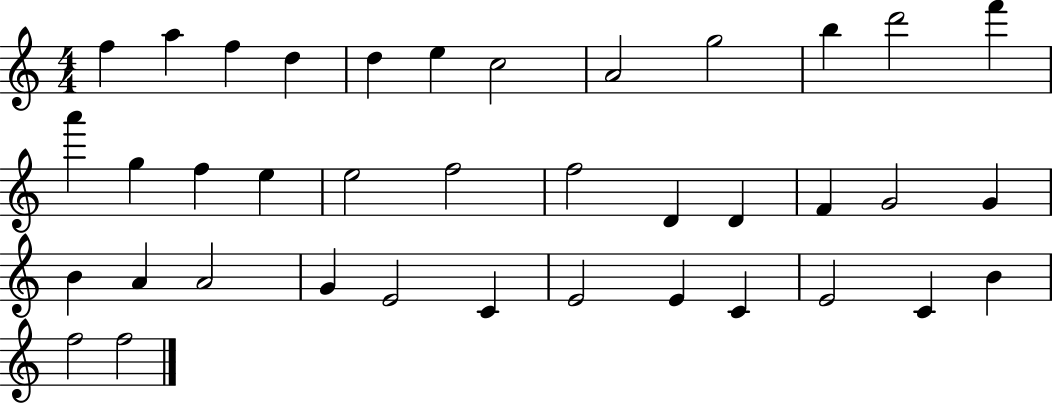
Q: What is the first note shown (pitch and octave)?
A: F5